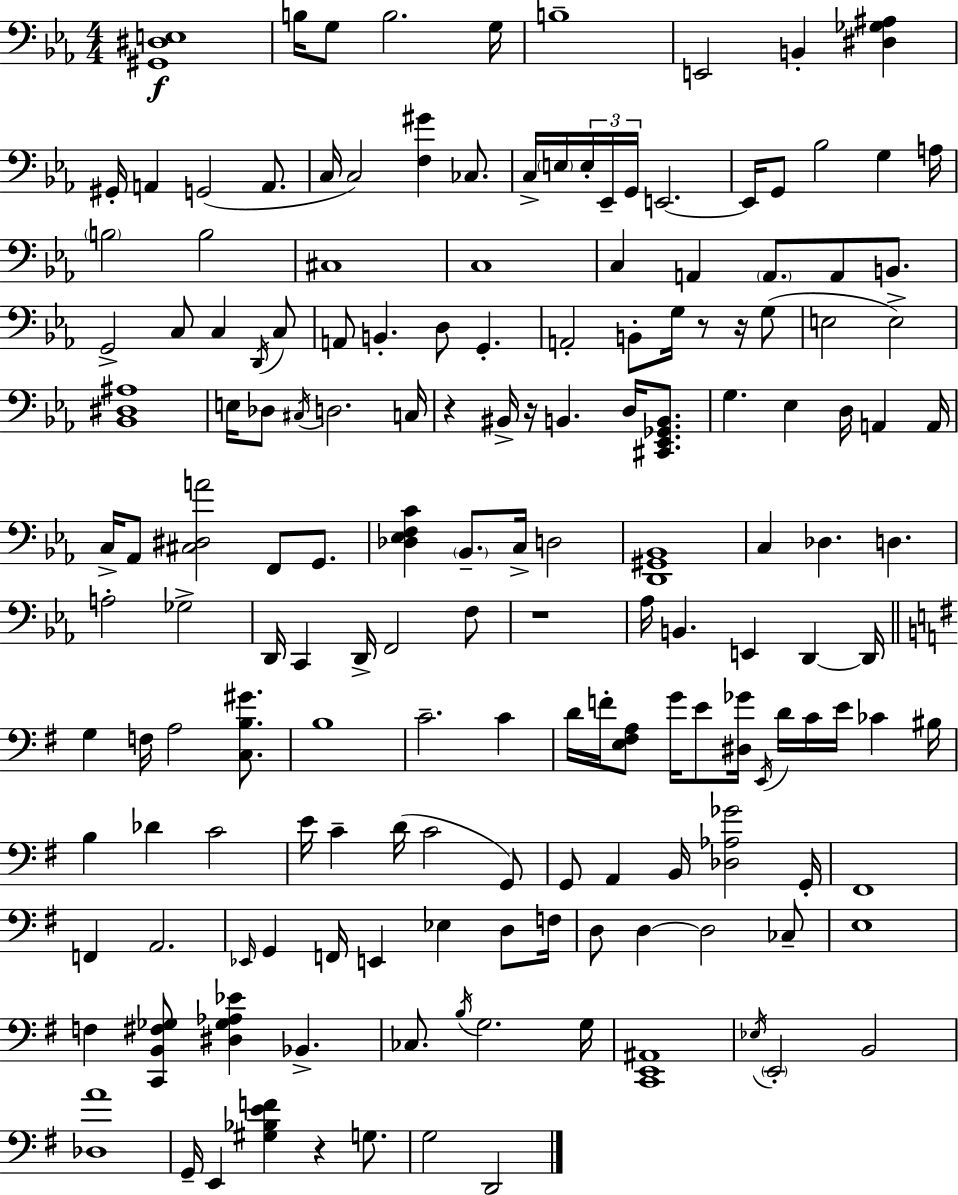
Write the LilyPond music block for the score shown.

{
  \clef bass
  \numericTimeSignature
  \time 4/4
  \key ees \major
  <gis, dis e>1\f | b16 g8 b2. g16 | b1-- | e,2 b,4-. <dis ges ais>4 | \break gis,16-. a,4 g,2( a,8. | c16 c2) <f gis'>4 ces8. | c16-> \parenthesize e16 \tuplet 3/2 { e16-. ees,16-- g,16 } e,2.~ | e,16 g,8 bes2 g4 a16 | \break \parenthesize b2 b2 | cis1 | c1 | c4 a,4 \parenthesize a,8. a,8 b,8. | \break g,2-> c8 c4 \acciaccatura { d,16 } c8 | a,8 b,4.-. d8 g,4.-. | a,2-. b,8-. g16 r8 r16 g8( | e2 e2->) | \break <bes, dis ais>1 | e16 des8 \acciaccatura { cis16 } d2. c16 | r4 bis,16-> r16 b,4. d16 <cis, ees, ges, b,>8. | g4. ees4 d16 a,4 a,16 | \break c16-> aes,8 <cis dis a'>2 f,8 g,8. | <des ees f c'>4 \parenthesize bes,8.-- c16-> d2 | <d, gis, bes,>1 | c4 des4. d4. | \break a2-. ges2-> | d,16 c,4 d,16-> f,2 f8 | r1 | aes16 b,4. e,4 d,4~ d,16 | \break \bar "||" \break \key e \minor g4 f16 a2 <c b gis'>8. | b1 | c'2.-- c'4 | d'16 f'16-. <e fis a>8 g'16 e'8 <dis ges'>16 \acciaccatura { e,16 } d'16 c'16 e'16 ces'4 bis16 | \break b4 des'4 c'2 | e'16 c'4-- d'16( c'2 g,8) | g,8 a,4 b,16 <des aes ges'>2 g,16-. | fis,1 | \break f,4 a,2. | \grace { ees,16 } g,4 f,16 e,4 ees4 d8 f16 | d8 d4~ d2 ces8-- | e1 | \break f4 <c, b, fis ges>8 <dis ges aes ees'>4 bes,4.-> | ces8. \acciaccatura { b16 } g2. g16 | <c, e, ais,>1 | \acciaccatura { ees16 } \parenthesize e,2-. b,2 | \break <des a'>1 | g,16-- e,4 <gis bes e' f'>4 r4 g8. | g2 d,2 | \bar "|."
}